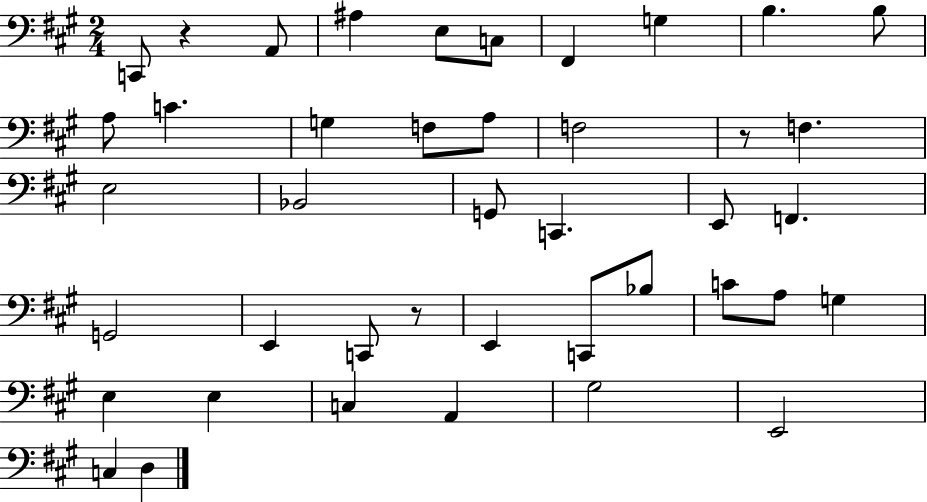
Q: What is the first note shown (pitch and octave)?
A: C2